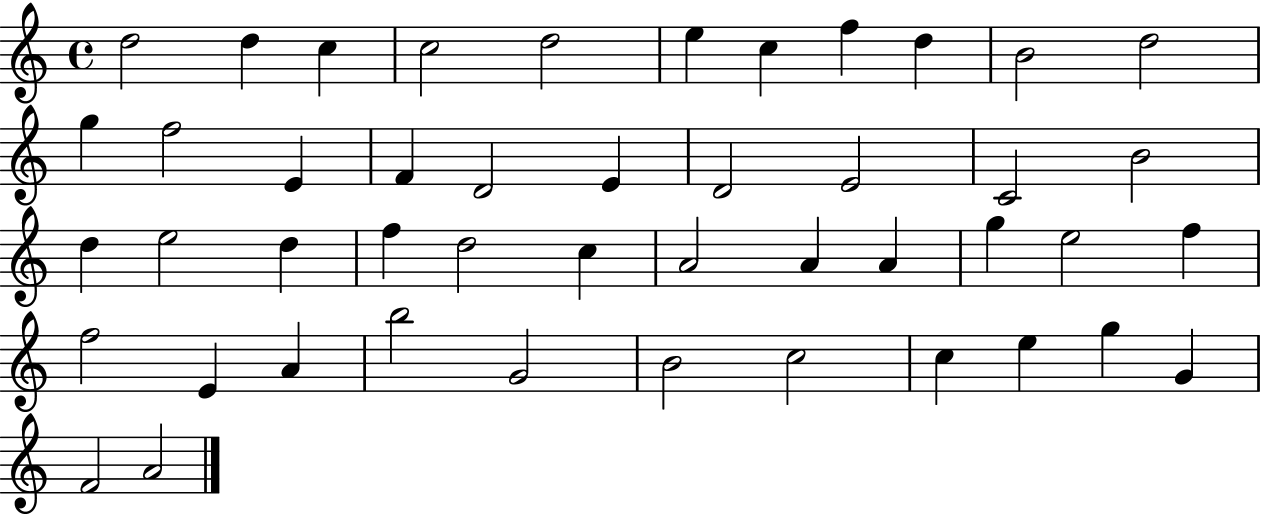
{
  \clef treble
  \time 4/4
  \defaultTimeSignature
  \key c \major
  d''2 d''4 c''4 | c''2 d''2 | e''4 c''4 f''4 d''4 | b'2 d''2 | \break g''4 f''2 e'4 | f'4 d'2 e'4 | d'2 e'2 | c'2 b'2 | \break d''4 e''2 d''4 | f''4 d''2 c''4 | a'2 a'4 a'4 | g''4 e''2 f''4 | \break f''2 e'4 a'4 | b''2 g'2 | b'2 c''2 | c''4 e''4 g''4 g'4 | \break f'2 a'2 | \bar "|."
}